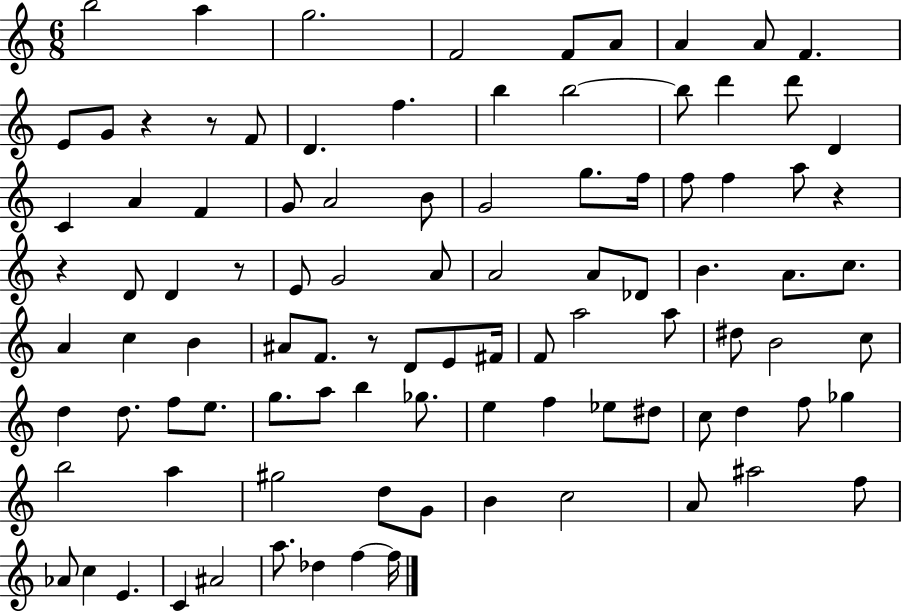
B5/h A5/q G5/h. F4/h F4/e A4/e A4/q A4/e F4/q. E4/e G4/e R/q R/e F4/e D4/q. F5/q. B5/q B5/h B5/e D6/q D6/e D4/q C4/q A4/q F4/q G4/e A4/h B4/e G4/h G5/e. F5/s F5/e F5/q A5/e R/q R/q D4/e D4/q R/e E4/e G4/h A4/e A4/h A4/e Db4/e B4/q. A4/e. C5/e. A4/q C5/q B4/q A#4/e F4/e. R/e D4/e E4/e F#4/s F4/e A5/h A5/e D#5/e B4/h C5/e D5/q D5/e. F5/e E5/e. G5/e. A5/e B5/q Gb5/e. E5/q F5/q Eb5/e D#5/e C5/e D5/q F5/e Gb5/q B5/h A5/q G#5/h D5/e G4/e B4/q C5/h A4/e A#5/h F5/e Ab4/e C5/q E4/q. C4/q A#4/h A5/e. Db5/q F5/q F5/s